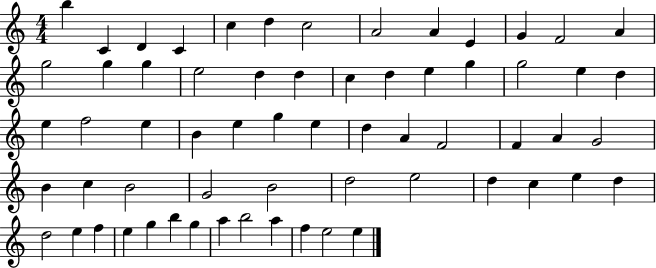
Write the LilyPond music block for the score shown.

{
  \clef treble
  \numericTimeSignature
  \time 4/4
  \key c \major
  b''4 c'4 d'4 c'4 | c''4 d''4 c''2 | a'2 a'4 e'4 | g'4 f'2 a'4 | \break g''2 g''4 g''4 | e''2 d''4 d''4 | c''4 d''4 e''4 g''4 | g''2 e''4 d''4 | \break e''4 f''2 e''4 | b'4 e''4 g''4 e''4 | d''4 a'4 f'2 | f'4 a'4 g'2 | \break b'4 c''4 b'2 | g'2 b'2 | d''2 e''2 | d''4 c''4 e''4 d''4 | \break d''2 e''4 f''4 | e''4 g''4 b''4 g''4 | a''4 b''2 a''4 | f''4 e''2 e''4 | \break \bar "|."
}